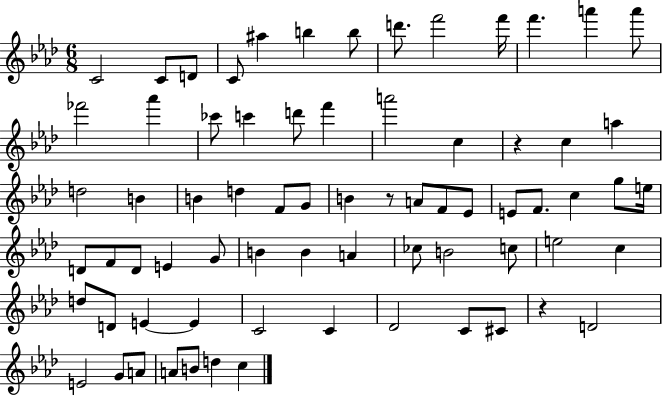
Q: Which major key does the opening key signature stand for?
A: Ab major